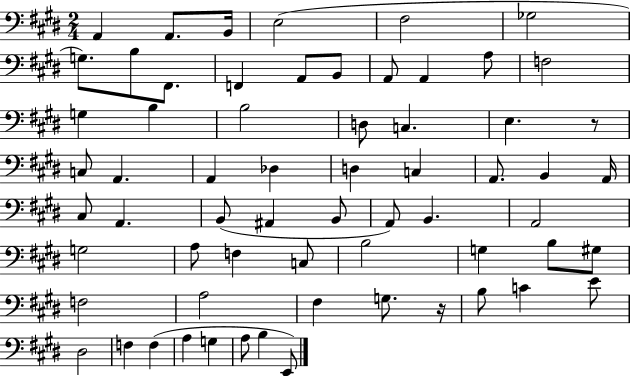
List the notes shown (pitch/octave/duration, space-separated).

A2/q A2/e. B2/s E3/h F#3/h Gb3/h G3/e. B3/e F#2/e. F2/q A2/e B2/e A2/e A2/q A3/e F3/h G3/q B3/q B3/h D3/e C3/q. E3/q. R/e C3/e A2/q. A2/q Db3/q D3/q C3/q A2/e. B2/q A2/s C#3/e A2/q. B2/e A#2/q B2/e A2/e B2/q. A2/h G3/h A3/e F3/q C3/e B3/h G3/q B3/e G#3/e F3/h A3/h F#3/q G3/e. R/s B3/e C4/q E4/e D#3/h F3/q F3/q A3/q G3/q A3/e B3/q E2/e